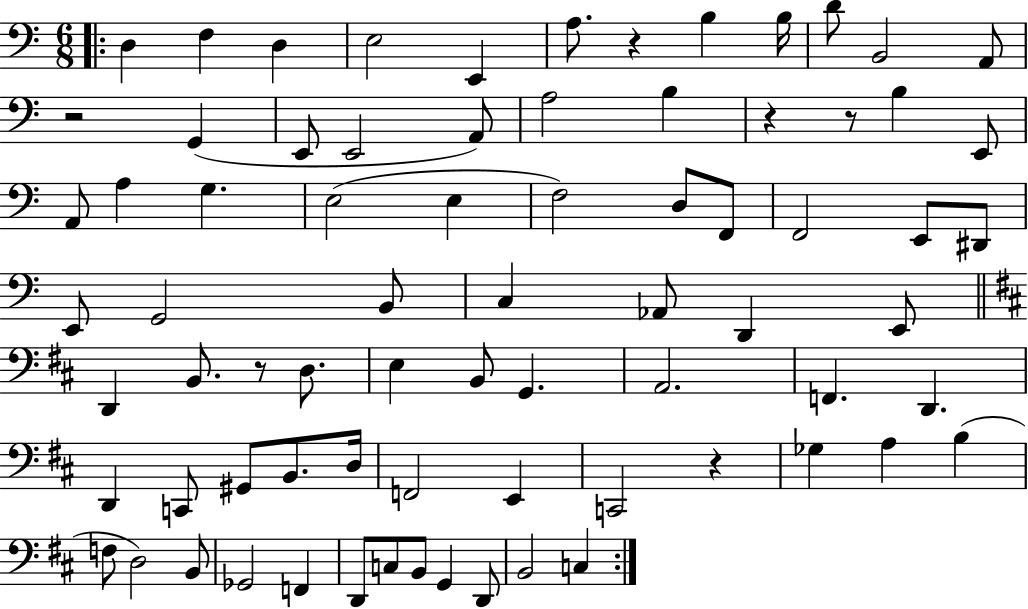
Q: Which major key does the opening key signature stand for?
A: C major